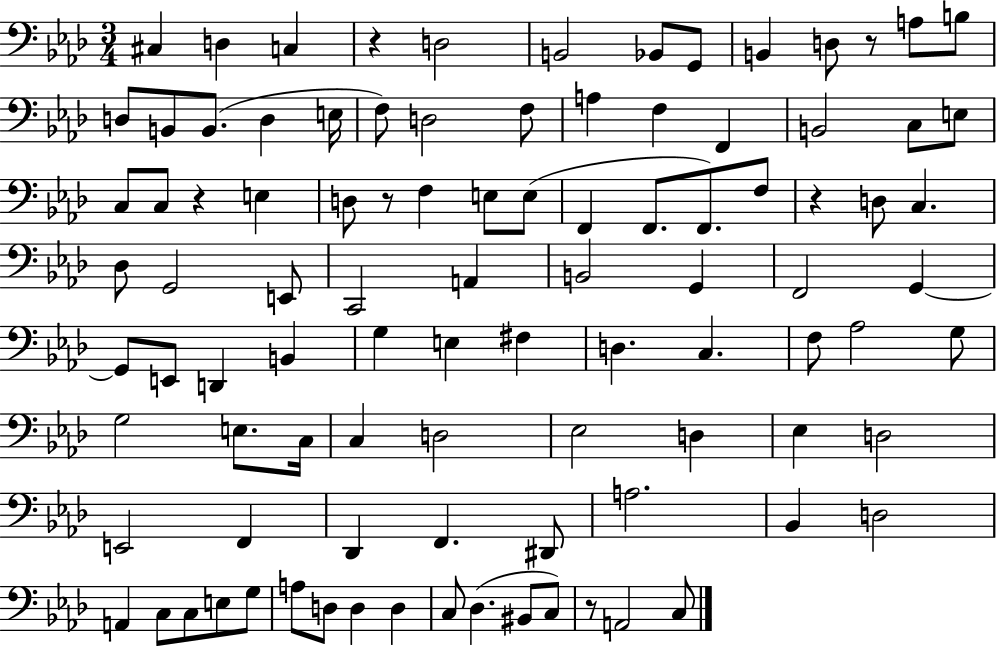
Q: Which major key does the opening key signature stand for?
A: Ab major